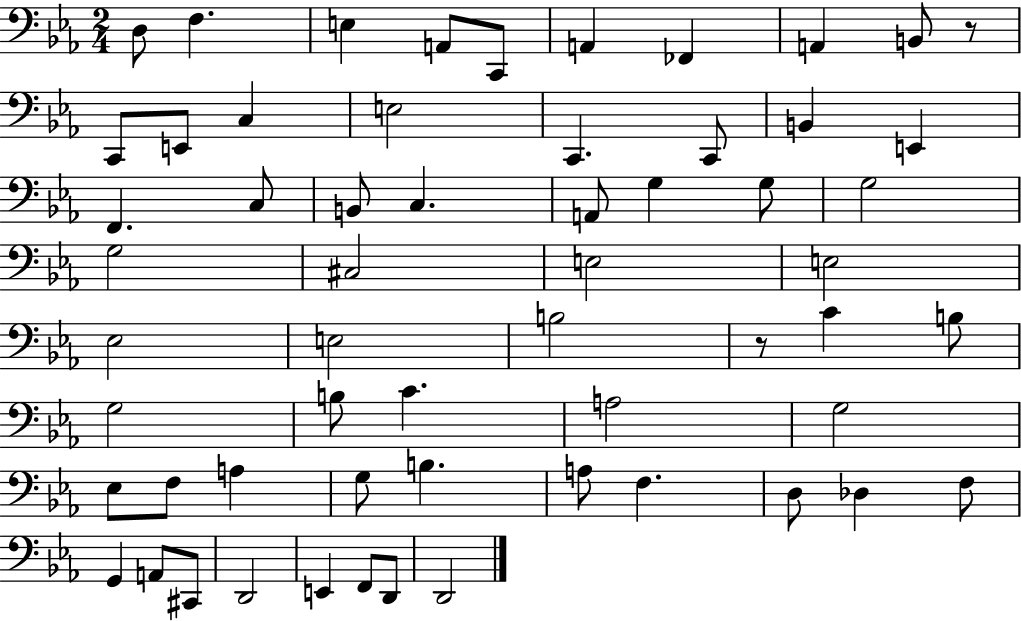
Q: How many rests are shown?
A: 2